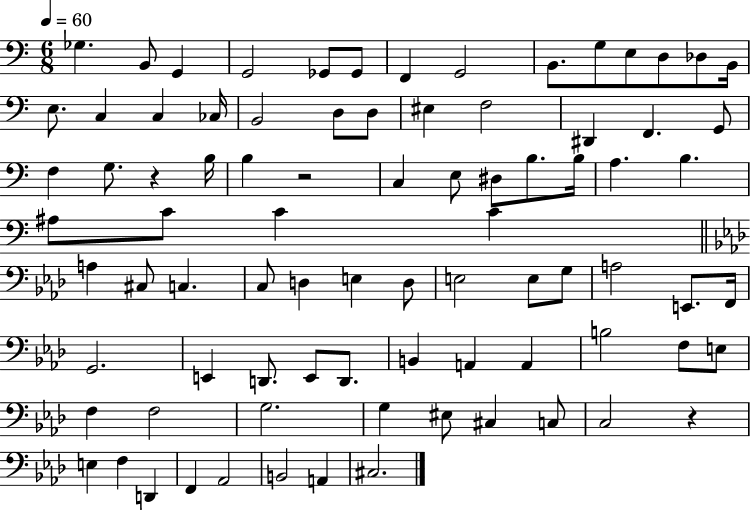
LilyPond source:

{
  \clef bass
  \numericTimeSignature
  \time 6/8
  \key c \major
  \tempo 4 = 60
  ges4. b,8 g,4 | g,2 ges,8 ges,8 | f,4 g,2 | b,8. g8 e8 d8 des8 b,16 | \break e8. c4 c4 ces16 | b,2 d8 d8 | eis4 f2 | dis,4 f,4. g,8 | \break f4 g8. r4 b16 | b4 r2 | c4 e8 dis8 b8. b16 | a4. b4. | \break ais8 c'8 c'4 c'4 | \bar "||" \break \key aes \major a4 cis8 c4. | c8 d4 e4 d8 | e2 e8 g8 | a2 e,8. f,16 | \break g,2. | e,4 d,8. e,8 d,8. | b,4 a,4 a,4 | b2 f8 e8 | \break f4 f2 | g2. | g4 eis8 cis4 c8 | c2 r4 | \break e4 f4 d,4 | f,4 aes,2 | b,2 a,4 | cis2. | \break \bar "|."
}